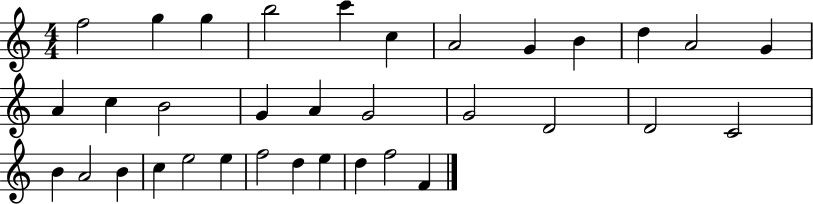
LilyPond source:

{
  \clef treble
  \numericTimeSignature
  \time 4/4
  \key c \major
  f''2 g''4 g''4 | b''2 c'''4 c''4 | a'2 g'4 b'4 | d''4 a'2 g'4 | \break a'4 c''4 b'2 | g'4 a'4 g'2 | g'2 d'2 | d'2 c'2 | \break b'4 a'2 b'4 | c''4 e''2 e''4 | f''2 d''4 e''4 | d''4 f''2 f'4 | \break \bar "|."
}